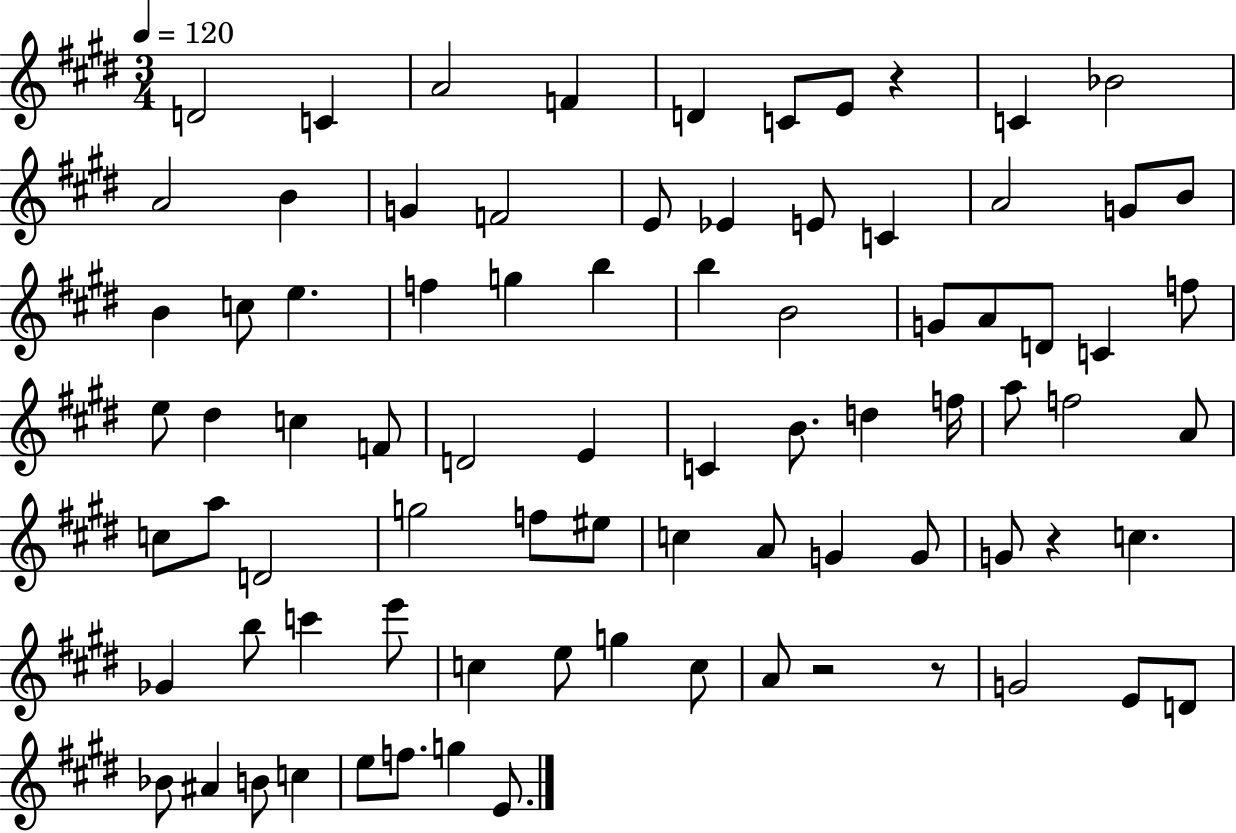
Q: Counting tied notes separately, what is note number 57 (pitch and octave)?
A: G4